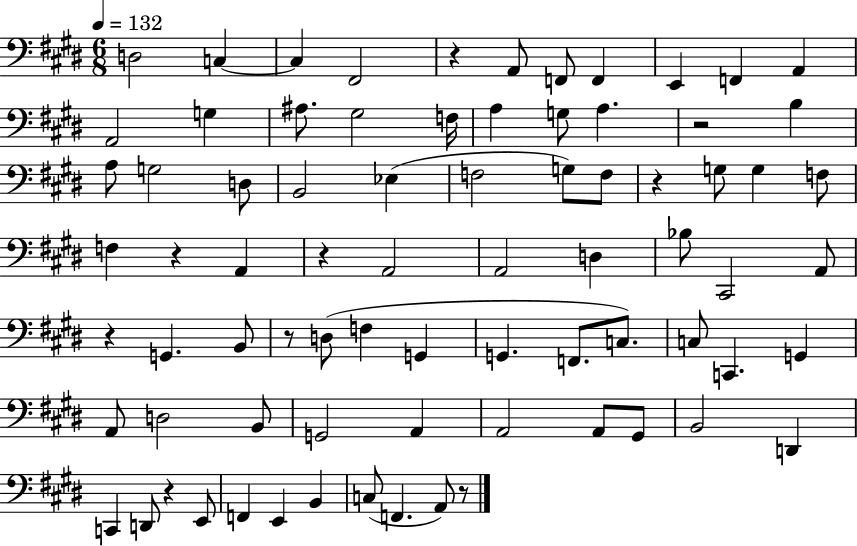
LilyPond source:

{
  \clef bass
  \numericTimeSignature
  \time 6/8
  \key e \major
  \tempo 4 = 132
  d2 c4~ | c4 fis,2 | r4 a,8 f,8 f,4 | e,4 f,4 a,4 | \break a,2 g4 | ais8. gis2 f16 | a4 g8 a4. | r2 b4 | \break a8 g2 d8 | b,2 ees4( | f2 g8) f8 | r4 g8 g4 f8 | \break f4 r4 a,4 | r4 a,2 | a,2 d4 | bes8 cis,2 a,8 | \break r4 g,4. b,8 | r8 d8( f4 g,4 | g,4. f,8. c8.) | c8 c,4. g,4 | \break a,8 d2 b,8 | g,2 a,4 | a,2 a,8 gis,8 | b,2 d,4 | \break c,4 d,8 r4 e,8 | f,4 e,4 b,4 | c8( f,4. a,8) r8 | \bar "|."
}